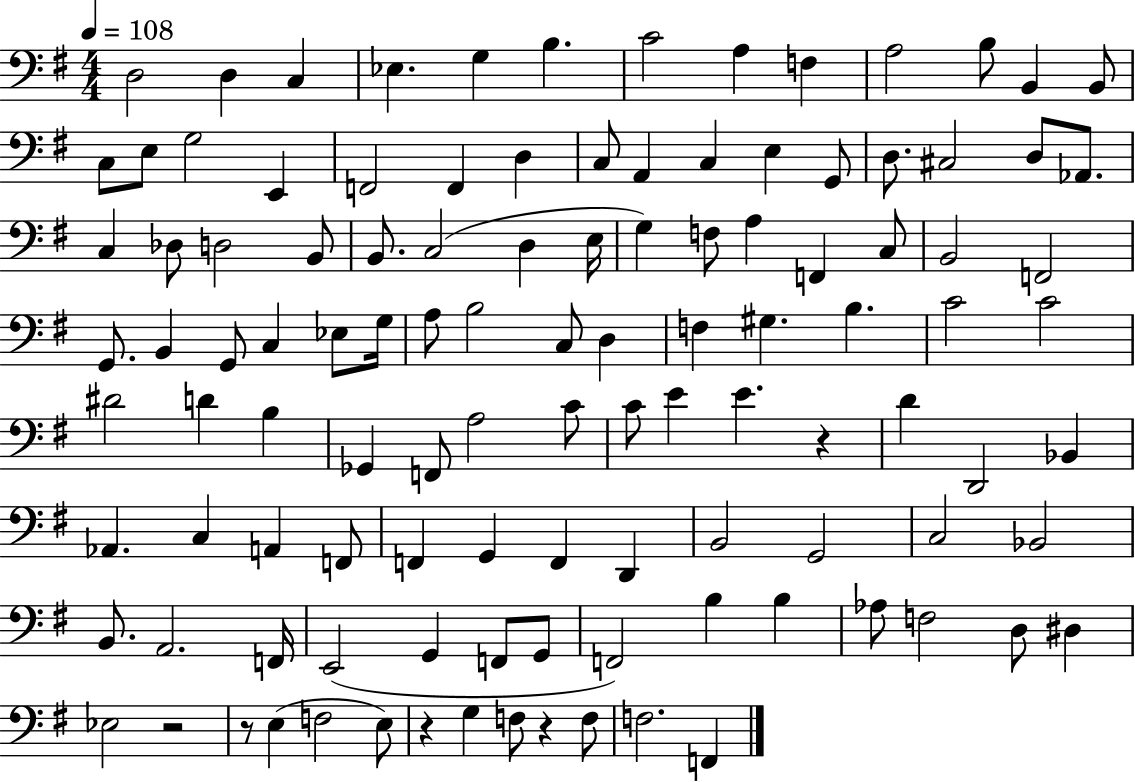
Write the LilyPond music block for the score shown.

{
  \clef bass
  \numericTimeSignature
  \time 4/4
  \key g \major
  \tempo 4 = 108
  d2 d4 c4 | ees4. g4 b4. | c'2 a4 f4 | a2 b8 b,4 b,8 | \break c8 e8 g2 e,4 | f,2 f,4 d4 | c8 a,4 c4 e4 g,8 | d8. cis2 d8 aes,8. | \break c4 des8 d2 b,8 | b,8. c2( d4 e16 | g4) f8 a4 f,4 c8 | b,2 f,2 | \break g,8. b,4 g,8 c4 ees8 g16 | a8 b2 c8 d4 | f4 gis4. b4. | c'2 c'2 | \break dis'2 d'4 b4 | ges,4 f,8 a2 c'8 | c'8 e'4 e'4. r4 | d'4 d,2 bes,4 | \break aes,4. c4 a,4 f,8 | f,4 g,4 f,4 d,4 | b,2 g,2 | c2 bes,2 | \break b,8. a,2. f,16 | e,2( g,4 f,8 g,8 | f,2) b4 b4 | aes8 f2 d8 dis4 | \break ees2 r2 | r8 e4( f2 e8) | r4 g4 f8 r4 f8 | f2. f,4 | \break \bar "|."
}